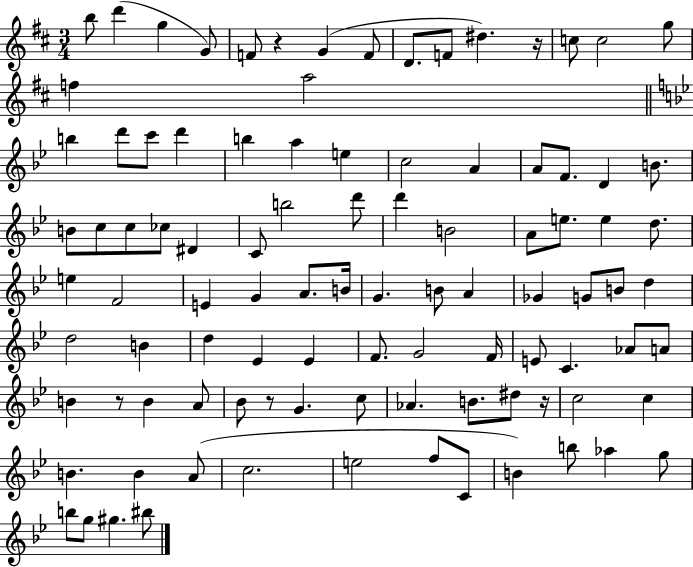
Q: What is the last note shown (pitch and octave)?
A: B#5